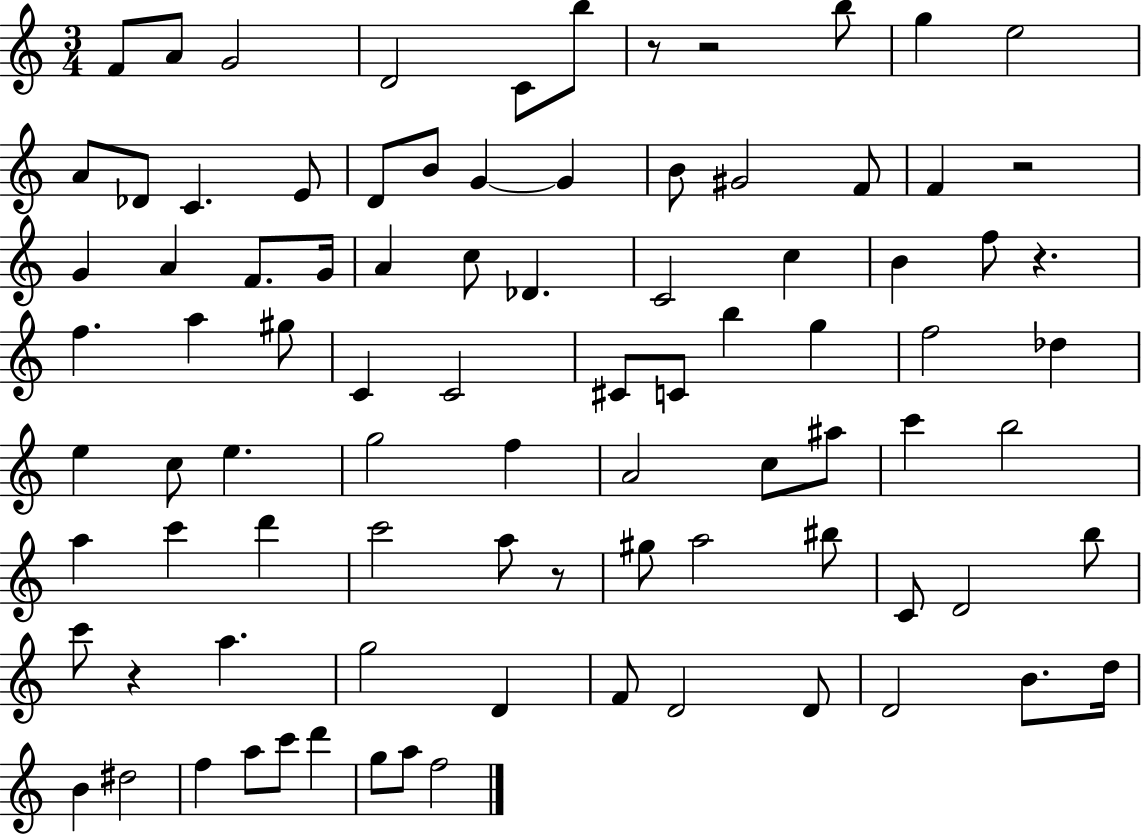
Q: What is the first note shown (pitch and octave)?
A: F4